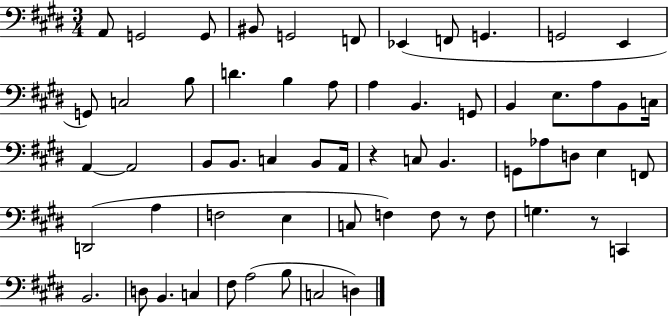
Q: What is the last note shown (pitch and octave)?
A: D3